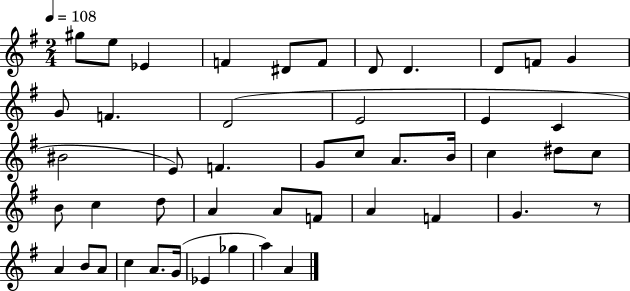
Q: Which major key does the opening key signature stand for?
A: G major